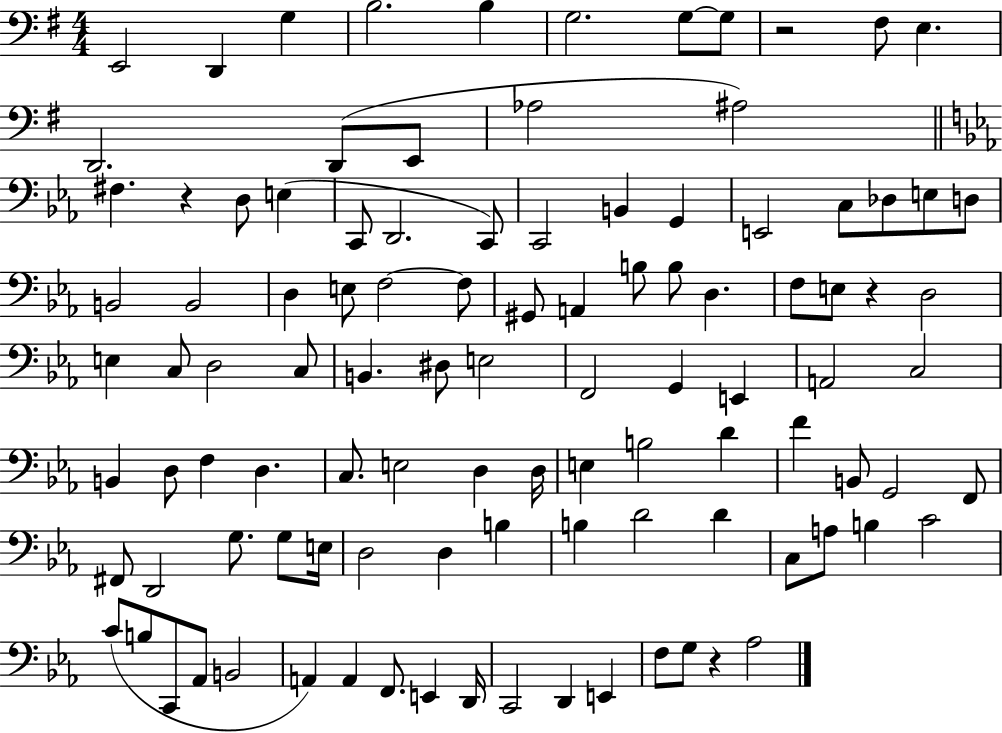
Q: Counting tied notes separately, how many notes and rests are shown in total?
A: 105